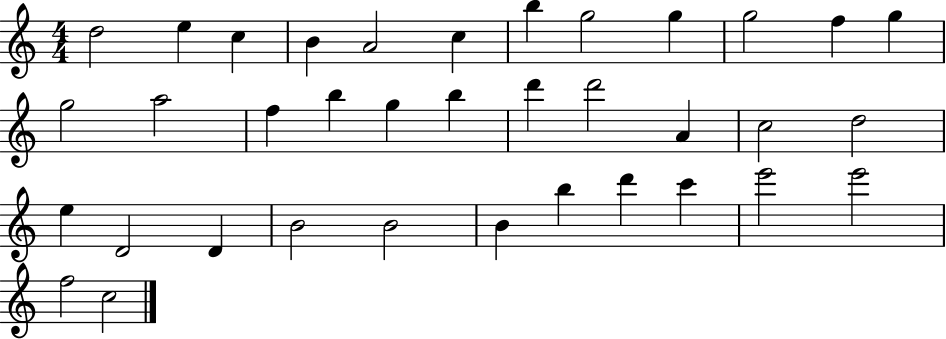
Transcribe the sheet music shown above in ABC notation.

X:1
T:
M:4/4
L:1/8
K:C
d4 e2 c2 | B2 A4 c2 | b2 g4 g2 | g4 f2 g2 |
g4 a4 | f2 b2 g2 b2 | d'2 d'4 A2 | c4 d4 |
e2 D4 D2 | B4 B4 | B2 b2 d'2 c'2 | e'4 e'4 |
f4 c4 |]